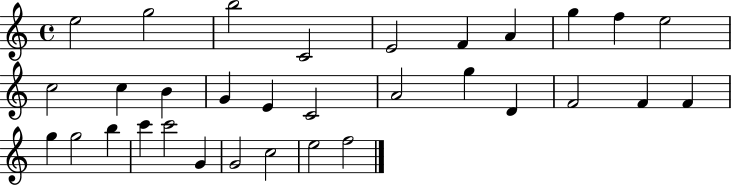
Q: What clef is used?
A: treble